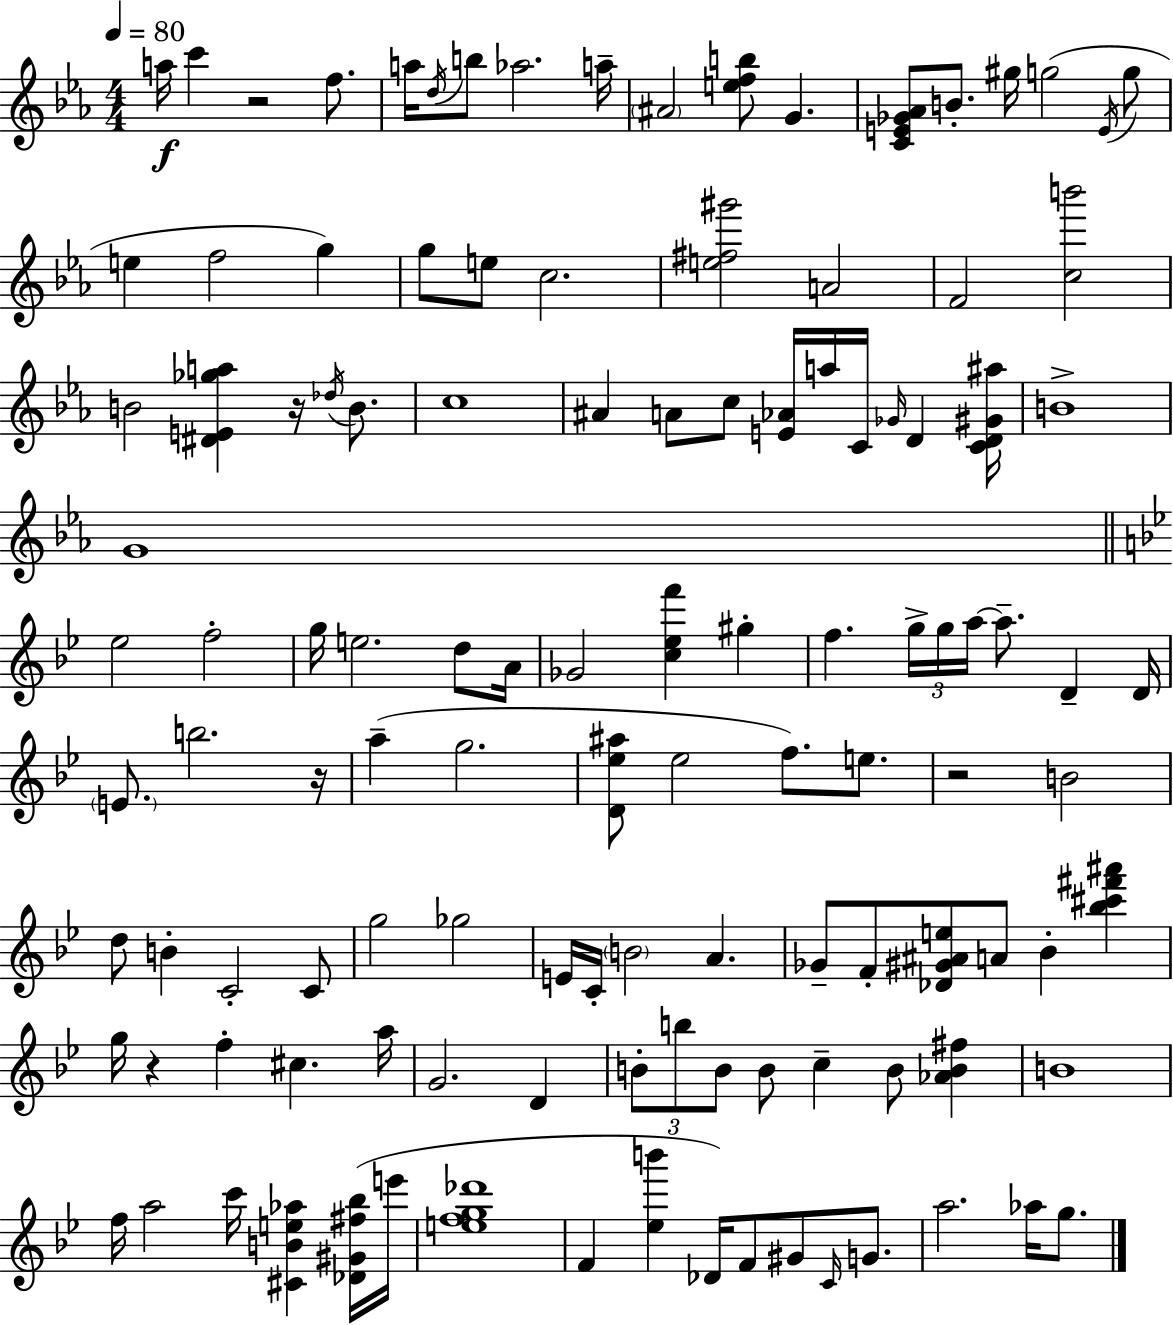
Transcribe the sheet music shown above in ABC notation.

X:1
T:
M:4/4
L:1/8
Q:1/4=80
K:Eb
!f!=a/2 c'2 z4 f3/2 | =a/2 {/d/2} =b _a6 !tenuto!=a/2 | ^A4 [=ef=b] G3 | [C=E_GA] .=B3/2 ^g/2 (=g4 {/=E/2} =g |
=e2 f4 g2) | g =e c6 | [=e^f^g']4 =A4 | F4 [c=b']4 |
=B4 [^D=E_g=a]2 z/2 {/_d/2} =B3/2 | c8 | ^A2 =A c [=E_A]/2 =a/2 C/2 {_G/2} D2 [CD^G^a]/2 | !accent!=B8 |
G8 ||
K:Bb
e4 .f4 | g/2 =e6 d A/2 | _G4 [cef']2 .^g2 | f3 (3!accent!g/2 g/2 a/2- !tenuto!a3/2 !tenuto!D2 D/2 |
=E3/2 =b6 z/2 | (!tenuto!a2 g6 | [De^a] e4 f3/2) =e3/2 | z4 =B4 |
d .=B2 .C4 C | g4 _g4 | =E/2 .C/2 =B4 A3 | !tenuto!_G .F [_D^G^A=e] =A .B2 [b^c'^f'^a']2 |
g/2 z2 .f2 ^c3 a/2 | G6 D2 | (3.=B =b =B =B !tenuto!c2 =B [_A=B^f]2 | =B8 |
f/2 a4 c'/2 [^C=B=e_a]2 ([_D^G^f_b]/2 =e'/2 | [=efg_d']8 | F2 [e=b']2 _D/2) F ^G {C/2} =G3/2 | a6 _a/2 g3/2 |]